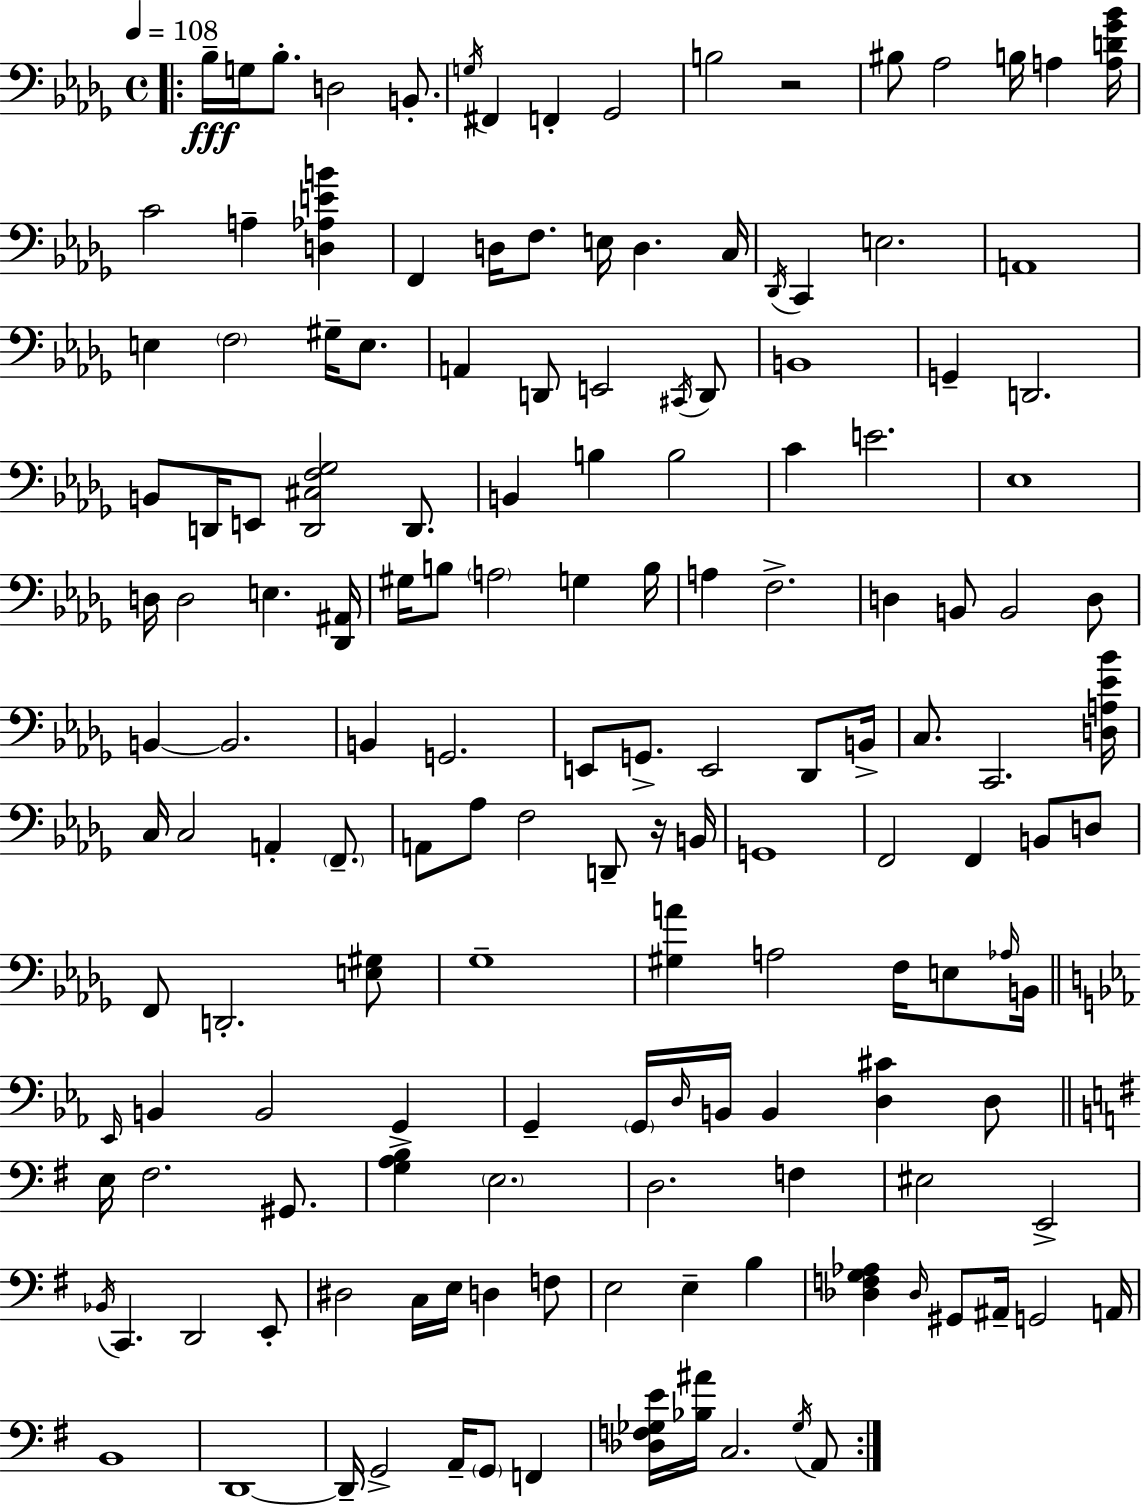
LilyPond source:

{
  \clef bass
  \time 4/4
  \defaultTimeSignature
  \key bes \minor
  \tempo 4 = 108
  \repeat volta 2 { \bar ".|:" bes16--\fff g16 bes8.-. d2 b,8.-. | \acciaccatura { g16 } fis,4 f,4-. ges,2 | b2 r2 | bis8 aes2 b16 a4 <a d' ges' bes'>16 | \break c'2 a4-- <d aes e' b'>4 | f,4 d16 f8. e16 d4. c16 | \acciaccatura { des,16 } c,4 e2. | a,1 | \break e4 \parenthesize f2 gis16-- e8. | a,4 d,8 e,2 \acciaccatura { cis,16 } d,8 | b,1 | g,4-- d,2. | \break b,8 d,16 e,8 <d, cis f ges>2 d,8. | b,4 b4 b2 | c'4 e'2. | ees1 | \break d16 d2 e4. <des, ais,>16 | gis16 b8 \parenthesize a2 g4 b16 | a4 f2.-> | d4 b,8 b,2 d8 | \break b,4~ b,2. | b,4 g,2. | e,8 g,8.-> e,2 des,8 b,16-> | c8. c,2. <d a ees' bes'>16 | \break c16 c2 a,4-. \parenthesize f,8.-- | a,8 aes8 f2 d,8-- r16 b,16 | g,1 | f,2 f,4 b,8 d8 | \break f,8 d,2.-. <e gis>8 | ges1-- | <gis a'>4 a2 f16 e8 \grace { aes16 } b,16 | \bar "||" \break \key c \minor \grace { ees,16 } b,4 b,2 g,4-> | g,4-- \parenthesize g,16 \grace { d16 } b,16 b,4 <d cis'>4 d8 | \bar "||" \break \key e \minor e16 fis2. gis,8. | <g a b>4 \parenthesize e2. | d2. f4 | eis2 e,2-> | \break \acciaccatura { bes,16 } c,4. d,2 e,8-. | dis2 c16 e16 d4 f8 | e2 e4-- b4 | <des f g aes>4 \grace { des16 } gis,8 ais,16-- g,2 a,16 | \break b,1 | d,1~ | d,16-- g,2-> a,16-- \parenthesize g,8 f,4 | <des f ges e'>16 <bes ais'>16 c2. \acciaccatura { ges16 } a,8 | \break }
}